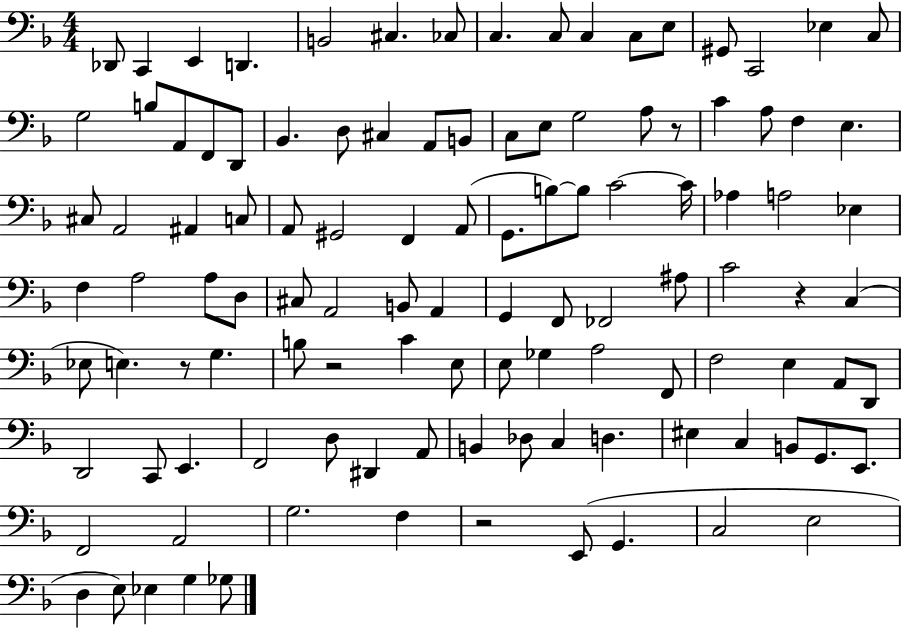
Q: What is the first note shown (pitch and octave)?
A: Db2